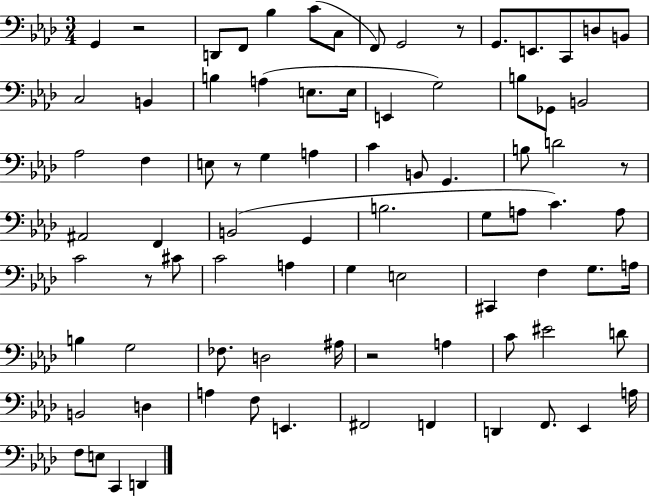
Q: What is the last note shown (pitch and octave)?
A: D2